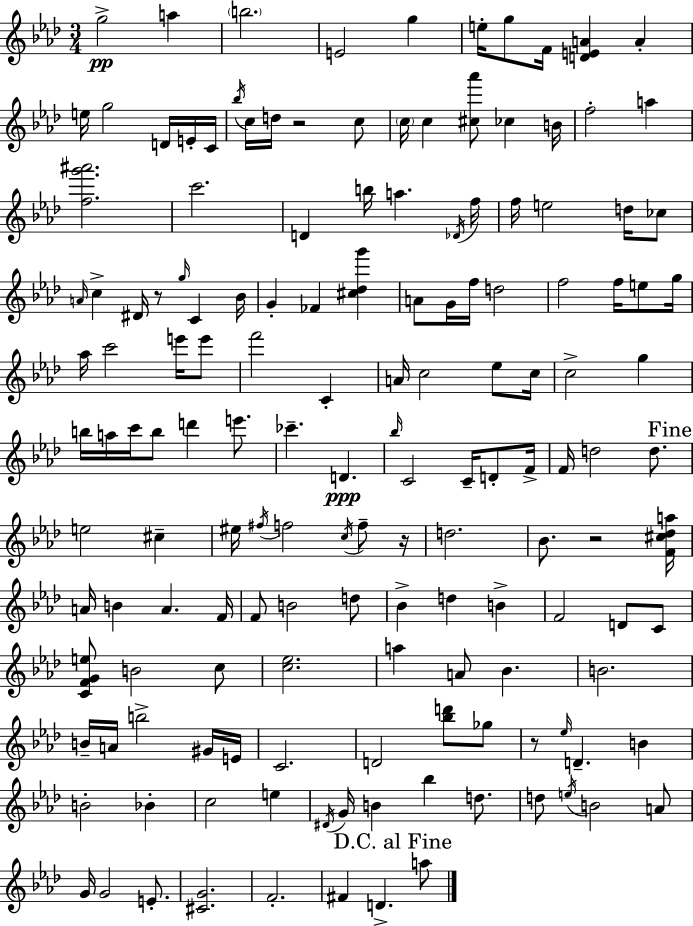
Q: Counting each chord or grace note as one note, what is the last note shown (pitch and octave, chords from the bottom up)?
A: A5